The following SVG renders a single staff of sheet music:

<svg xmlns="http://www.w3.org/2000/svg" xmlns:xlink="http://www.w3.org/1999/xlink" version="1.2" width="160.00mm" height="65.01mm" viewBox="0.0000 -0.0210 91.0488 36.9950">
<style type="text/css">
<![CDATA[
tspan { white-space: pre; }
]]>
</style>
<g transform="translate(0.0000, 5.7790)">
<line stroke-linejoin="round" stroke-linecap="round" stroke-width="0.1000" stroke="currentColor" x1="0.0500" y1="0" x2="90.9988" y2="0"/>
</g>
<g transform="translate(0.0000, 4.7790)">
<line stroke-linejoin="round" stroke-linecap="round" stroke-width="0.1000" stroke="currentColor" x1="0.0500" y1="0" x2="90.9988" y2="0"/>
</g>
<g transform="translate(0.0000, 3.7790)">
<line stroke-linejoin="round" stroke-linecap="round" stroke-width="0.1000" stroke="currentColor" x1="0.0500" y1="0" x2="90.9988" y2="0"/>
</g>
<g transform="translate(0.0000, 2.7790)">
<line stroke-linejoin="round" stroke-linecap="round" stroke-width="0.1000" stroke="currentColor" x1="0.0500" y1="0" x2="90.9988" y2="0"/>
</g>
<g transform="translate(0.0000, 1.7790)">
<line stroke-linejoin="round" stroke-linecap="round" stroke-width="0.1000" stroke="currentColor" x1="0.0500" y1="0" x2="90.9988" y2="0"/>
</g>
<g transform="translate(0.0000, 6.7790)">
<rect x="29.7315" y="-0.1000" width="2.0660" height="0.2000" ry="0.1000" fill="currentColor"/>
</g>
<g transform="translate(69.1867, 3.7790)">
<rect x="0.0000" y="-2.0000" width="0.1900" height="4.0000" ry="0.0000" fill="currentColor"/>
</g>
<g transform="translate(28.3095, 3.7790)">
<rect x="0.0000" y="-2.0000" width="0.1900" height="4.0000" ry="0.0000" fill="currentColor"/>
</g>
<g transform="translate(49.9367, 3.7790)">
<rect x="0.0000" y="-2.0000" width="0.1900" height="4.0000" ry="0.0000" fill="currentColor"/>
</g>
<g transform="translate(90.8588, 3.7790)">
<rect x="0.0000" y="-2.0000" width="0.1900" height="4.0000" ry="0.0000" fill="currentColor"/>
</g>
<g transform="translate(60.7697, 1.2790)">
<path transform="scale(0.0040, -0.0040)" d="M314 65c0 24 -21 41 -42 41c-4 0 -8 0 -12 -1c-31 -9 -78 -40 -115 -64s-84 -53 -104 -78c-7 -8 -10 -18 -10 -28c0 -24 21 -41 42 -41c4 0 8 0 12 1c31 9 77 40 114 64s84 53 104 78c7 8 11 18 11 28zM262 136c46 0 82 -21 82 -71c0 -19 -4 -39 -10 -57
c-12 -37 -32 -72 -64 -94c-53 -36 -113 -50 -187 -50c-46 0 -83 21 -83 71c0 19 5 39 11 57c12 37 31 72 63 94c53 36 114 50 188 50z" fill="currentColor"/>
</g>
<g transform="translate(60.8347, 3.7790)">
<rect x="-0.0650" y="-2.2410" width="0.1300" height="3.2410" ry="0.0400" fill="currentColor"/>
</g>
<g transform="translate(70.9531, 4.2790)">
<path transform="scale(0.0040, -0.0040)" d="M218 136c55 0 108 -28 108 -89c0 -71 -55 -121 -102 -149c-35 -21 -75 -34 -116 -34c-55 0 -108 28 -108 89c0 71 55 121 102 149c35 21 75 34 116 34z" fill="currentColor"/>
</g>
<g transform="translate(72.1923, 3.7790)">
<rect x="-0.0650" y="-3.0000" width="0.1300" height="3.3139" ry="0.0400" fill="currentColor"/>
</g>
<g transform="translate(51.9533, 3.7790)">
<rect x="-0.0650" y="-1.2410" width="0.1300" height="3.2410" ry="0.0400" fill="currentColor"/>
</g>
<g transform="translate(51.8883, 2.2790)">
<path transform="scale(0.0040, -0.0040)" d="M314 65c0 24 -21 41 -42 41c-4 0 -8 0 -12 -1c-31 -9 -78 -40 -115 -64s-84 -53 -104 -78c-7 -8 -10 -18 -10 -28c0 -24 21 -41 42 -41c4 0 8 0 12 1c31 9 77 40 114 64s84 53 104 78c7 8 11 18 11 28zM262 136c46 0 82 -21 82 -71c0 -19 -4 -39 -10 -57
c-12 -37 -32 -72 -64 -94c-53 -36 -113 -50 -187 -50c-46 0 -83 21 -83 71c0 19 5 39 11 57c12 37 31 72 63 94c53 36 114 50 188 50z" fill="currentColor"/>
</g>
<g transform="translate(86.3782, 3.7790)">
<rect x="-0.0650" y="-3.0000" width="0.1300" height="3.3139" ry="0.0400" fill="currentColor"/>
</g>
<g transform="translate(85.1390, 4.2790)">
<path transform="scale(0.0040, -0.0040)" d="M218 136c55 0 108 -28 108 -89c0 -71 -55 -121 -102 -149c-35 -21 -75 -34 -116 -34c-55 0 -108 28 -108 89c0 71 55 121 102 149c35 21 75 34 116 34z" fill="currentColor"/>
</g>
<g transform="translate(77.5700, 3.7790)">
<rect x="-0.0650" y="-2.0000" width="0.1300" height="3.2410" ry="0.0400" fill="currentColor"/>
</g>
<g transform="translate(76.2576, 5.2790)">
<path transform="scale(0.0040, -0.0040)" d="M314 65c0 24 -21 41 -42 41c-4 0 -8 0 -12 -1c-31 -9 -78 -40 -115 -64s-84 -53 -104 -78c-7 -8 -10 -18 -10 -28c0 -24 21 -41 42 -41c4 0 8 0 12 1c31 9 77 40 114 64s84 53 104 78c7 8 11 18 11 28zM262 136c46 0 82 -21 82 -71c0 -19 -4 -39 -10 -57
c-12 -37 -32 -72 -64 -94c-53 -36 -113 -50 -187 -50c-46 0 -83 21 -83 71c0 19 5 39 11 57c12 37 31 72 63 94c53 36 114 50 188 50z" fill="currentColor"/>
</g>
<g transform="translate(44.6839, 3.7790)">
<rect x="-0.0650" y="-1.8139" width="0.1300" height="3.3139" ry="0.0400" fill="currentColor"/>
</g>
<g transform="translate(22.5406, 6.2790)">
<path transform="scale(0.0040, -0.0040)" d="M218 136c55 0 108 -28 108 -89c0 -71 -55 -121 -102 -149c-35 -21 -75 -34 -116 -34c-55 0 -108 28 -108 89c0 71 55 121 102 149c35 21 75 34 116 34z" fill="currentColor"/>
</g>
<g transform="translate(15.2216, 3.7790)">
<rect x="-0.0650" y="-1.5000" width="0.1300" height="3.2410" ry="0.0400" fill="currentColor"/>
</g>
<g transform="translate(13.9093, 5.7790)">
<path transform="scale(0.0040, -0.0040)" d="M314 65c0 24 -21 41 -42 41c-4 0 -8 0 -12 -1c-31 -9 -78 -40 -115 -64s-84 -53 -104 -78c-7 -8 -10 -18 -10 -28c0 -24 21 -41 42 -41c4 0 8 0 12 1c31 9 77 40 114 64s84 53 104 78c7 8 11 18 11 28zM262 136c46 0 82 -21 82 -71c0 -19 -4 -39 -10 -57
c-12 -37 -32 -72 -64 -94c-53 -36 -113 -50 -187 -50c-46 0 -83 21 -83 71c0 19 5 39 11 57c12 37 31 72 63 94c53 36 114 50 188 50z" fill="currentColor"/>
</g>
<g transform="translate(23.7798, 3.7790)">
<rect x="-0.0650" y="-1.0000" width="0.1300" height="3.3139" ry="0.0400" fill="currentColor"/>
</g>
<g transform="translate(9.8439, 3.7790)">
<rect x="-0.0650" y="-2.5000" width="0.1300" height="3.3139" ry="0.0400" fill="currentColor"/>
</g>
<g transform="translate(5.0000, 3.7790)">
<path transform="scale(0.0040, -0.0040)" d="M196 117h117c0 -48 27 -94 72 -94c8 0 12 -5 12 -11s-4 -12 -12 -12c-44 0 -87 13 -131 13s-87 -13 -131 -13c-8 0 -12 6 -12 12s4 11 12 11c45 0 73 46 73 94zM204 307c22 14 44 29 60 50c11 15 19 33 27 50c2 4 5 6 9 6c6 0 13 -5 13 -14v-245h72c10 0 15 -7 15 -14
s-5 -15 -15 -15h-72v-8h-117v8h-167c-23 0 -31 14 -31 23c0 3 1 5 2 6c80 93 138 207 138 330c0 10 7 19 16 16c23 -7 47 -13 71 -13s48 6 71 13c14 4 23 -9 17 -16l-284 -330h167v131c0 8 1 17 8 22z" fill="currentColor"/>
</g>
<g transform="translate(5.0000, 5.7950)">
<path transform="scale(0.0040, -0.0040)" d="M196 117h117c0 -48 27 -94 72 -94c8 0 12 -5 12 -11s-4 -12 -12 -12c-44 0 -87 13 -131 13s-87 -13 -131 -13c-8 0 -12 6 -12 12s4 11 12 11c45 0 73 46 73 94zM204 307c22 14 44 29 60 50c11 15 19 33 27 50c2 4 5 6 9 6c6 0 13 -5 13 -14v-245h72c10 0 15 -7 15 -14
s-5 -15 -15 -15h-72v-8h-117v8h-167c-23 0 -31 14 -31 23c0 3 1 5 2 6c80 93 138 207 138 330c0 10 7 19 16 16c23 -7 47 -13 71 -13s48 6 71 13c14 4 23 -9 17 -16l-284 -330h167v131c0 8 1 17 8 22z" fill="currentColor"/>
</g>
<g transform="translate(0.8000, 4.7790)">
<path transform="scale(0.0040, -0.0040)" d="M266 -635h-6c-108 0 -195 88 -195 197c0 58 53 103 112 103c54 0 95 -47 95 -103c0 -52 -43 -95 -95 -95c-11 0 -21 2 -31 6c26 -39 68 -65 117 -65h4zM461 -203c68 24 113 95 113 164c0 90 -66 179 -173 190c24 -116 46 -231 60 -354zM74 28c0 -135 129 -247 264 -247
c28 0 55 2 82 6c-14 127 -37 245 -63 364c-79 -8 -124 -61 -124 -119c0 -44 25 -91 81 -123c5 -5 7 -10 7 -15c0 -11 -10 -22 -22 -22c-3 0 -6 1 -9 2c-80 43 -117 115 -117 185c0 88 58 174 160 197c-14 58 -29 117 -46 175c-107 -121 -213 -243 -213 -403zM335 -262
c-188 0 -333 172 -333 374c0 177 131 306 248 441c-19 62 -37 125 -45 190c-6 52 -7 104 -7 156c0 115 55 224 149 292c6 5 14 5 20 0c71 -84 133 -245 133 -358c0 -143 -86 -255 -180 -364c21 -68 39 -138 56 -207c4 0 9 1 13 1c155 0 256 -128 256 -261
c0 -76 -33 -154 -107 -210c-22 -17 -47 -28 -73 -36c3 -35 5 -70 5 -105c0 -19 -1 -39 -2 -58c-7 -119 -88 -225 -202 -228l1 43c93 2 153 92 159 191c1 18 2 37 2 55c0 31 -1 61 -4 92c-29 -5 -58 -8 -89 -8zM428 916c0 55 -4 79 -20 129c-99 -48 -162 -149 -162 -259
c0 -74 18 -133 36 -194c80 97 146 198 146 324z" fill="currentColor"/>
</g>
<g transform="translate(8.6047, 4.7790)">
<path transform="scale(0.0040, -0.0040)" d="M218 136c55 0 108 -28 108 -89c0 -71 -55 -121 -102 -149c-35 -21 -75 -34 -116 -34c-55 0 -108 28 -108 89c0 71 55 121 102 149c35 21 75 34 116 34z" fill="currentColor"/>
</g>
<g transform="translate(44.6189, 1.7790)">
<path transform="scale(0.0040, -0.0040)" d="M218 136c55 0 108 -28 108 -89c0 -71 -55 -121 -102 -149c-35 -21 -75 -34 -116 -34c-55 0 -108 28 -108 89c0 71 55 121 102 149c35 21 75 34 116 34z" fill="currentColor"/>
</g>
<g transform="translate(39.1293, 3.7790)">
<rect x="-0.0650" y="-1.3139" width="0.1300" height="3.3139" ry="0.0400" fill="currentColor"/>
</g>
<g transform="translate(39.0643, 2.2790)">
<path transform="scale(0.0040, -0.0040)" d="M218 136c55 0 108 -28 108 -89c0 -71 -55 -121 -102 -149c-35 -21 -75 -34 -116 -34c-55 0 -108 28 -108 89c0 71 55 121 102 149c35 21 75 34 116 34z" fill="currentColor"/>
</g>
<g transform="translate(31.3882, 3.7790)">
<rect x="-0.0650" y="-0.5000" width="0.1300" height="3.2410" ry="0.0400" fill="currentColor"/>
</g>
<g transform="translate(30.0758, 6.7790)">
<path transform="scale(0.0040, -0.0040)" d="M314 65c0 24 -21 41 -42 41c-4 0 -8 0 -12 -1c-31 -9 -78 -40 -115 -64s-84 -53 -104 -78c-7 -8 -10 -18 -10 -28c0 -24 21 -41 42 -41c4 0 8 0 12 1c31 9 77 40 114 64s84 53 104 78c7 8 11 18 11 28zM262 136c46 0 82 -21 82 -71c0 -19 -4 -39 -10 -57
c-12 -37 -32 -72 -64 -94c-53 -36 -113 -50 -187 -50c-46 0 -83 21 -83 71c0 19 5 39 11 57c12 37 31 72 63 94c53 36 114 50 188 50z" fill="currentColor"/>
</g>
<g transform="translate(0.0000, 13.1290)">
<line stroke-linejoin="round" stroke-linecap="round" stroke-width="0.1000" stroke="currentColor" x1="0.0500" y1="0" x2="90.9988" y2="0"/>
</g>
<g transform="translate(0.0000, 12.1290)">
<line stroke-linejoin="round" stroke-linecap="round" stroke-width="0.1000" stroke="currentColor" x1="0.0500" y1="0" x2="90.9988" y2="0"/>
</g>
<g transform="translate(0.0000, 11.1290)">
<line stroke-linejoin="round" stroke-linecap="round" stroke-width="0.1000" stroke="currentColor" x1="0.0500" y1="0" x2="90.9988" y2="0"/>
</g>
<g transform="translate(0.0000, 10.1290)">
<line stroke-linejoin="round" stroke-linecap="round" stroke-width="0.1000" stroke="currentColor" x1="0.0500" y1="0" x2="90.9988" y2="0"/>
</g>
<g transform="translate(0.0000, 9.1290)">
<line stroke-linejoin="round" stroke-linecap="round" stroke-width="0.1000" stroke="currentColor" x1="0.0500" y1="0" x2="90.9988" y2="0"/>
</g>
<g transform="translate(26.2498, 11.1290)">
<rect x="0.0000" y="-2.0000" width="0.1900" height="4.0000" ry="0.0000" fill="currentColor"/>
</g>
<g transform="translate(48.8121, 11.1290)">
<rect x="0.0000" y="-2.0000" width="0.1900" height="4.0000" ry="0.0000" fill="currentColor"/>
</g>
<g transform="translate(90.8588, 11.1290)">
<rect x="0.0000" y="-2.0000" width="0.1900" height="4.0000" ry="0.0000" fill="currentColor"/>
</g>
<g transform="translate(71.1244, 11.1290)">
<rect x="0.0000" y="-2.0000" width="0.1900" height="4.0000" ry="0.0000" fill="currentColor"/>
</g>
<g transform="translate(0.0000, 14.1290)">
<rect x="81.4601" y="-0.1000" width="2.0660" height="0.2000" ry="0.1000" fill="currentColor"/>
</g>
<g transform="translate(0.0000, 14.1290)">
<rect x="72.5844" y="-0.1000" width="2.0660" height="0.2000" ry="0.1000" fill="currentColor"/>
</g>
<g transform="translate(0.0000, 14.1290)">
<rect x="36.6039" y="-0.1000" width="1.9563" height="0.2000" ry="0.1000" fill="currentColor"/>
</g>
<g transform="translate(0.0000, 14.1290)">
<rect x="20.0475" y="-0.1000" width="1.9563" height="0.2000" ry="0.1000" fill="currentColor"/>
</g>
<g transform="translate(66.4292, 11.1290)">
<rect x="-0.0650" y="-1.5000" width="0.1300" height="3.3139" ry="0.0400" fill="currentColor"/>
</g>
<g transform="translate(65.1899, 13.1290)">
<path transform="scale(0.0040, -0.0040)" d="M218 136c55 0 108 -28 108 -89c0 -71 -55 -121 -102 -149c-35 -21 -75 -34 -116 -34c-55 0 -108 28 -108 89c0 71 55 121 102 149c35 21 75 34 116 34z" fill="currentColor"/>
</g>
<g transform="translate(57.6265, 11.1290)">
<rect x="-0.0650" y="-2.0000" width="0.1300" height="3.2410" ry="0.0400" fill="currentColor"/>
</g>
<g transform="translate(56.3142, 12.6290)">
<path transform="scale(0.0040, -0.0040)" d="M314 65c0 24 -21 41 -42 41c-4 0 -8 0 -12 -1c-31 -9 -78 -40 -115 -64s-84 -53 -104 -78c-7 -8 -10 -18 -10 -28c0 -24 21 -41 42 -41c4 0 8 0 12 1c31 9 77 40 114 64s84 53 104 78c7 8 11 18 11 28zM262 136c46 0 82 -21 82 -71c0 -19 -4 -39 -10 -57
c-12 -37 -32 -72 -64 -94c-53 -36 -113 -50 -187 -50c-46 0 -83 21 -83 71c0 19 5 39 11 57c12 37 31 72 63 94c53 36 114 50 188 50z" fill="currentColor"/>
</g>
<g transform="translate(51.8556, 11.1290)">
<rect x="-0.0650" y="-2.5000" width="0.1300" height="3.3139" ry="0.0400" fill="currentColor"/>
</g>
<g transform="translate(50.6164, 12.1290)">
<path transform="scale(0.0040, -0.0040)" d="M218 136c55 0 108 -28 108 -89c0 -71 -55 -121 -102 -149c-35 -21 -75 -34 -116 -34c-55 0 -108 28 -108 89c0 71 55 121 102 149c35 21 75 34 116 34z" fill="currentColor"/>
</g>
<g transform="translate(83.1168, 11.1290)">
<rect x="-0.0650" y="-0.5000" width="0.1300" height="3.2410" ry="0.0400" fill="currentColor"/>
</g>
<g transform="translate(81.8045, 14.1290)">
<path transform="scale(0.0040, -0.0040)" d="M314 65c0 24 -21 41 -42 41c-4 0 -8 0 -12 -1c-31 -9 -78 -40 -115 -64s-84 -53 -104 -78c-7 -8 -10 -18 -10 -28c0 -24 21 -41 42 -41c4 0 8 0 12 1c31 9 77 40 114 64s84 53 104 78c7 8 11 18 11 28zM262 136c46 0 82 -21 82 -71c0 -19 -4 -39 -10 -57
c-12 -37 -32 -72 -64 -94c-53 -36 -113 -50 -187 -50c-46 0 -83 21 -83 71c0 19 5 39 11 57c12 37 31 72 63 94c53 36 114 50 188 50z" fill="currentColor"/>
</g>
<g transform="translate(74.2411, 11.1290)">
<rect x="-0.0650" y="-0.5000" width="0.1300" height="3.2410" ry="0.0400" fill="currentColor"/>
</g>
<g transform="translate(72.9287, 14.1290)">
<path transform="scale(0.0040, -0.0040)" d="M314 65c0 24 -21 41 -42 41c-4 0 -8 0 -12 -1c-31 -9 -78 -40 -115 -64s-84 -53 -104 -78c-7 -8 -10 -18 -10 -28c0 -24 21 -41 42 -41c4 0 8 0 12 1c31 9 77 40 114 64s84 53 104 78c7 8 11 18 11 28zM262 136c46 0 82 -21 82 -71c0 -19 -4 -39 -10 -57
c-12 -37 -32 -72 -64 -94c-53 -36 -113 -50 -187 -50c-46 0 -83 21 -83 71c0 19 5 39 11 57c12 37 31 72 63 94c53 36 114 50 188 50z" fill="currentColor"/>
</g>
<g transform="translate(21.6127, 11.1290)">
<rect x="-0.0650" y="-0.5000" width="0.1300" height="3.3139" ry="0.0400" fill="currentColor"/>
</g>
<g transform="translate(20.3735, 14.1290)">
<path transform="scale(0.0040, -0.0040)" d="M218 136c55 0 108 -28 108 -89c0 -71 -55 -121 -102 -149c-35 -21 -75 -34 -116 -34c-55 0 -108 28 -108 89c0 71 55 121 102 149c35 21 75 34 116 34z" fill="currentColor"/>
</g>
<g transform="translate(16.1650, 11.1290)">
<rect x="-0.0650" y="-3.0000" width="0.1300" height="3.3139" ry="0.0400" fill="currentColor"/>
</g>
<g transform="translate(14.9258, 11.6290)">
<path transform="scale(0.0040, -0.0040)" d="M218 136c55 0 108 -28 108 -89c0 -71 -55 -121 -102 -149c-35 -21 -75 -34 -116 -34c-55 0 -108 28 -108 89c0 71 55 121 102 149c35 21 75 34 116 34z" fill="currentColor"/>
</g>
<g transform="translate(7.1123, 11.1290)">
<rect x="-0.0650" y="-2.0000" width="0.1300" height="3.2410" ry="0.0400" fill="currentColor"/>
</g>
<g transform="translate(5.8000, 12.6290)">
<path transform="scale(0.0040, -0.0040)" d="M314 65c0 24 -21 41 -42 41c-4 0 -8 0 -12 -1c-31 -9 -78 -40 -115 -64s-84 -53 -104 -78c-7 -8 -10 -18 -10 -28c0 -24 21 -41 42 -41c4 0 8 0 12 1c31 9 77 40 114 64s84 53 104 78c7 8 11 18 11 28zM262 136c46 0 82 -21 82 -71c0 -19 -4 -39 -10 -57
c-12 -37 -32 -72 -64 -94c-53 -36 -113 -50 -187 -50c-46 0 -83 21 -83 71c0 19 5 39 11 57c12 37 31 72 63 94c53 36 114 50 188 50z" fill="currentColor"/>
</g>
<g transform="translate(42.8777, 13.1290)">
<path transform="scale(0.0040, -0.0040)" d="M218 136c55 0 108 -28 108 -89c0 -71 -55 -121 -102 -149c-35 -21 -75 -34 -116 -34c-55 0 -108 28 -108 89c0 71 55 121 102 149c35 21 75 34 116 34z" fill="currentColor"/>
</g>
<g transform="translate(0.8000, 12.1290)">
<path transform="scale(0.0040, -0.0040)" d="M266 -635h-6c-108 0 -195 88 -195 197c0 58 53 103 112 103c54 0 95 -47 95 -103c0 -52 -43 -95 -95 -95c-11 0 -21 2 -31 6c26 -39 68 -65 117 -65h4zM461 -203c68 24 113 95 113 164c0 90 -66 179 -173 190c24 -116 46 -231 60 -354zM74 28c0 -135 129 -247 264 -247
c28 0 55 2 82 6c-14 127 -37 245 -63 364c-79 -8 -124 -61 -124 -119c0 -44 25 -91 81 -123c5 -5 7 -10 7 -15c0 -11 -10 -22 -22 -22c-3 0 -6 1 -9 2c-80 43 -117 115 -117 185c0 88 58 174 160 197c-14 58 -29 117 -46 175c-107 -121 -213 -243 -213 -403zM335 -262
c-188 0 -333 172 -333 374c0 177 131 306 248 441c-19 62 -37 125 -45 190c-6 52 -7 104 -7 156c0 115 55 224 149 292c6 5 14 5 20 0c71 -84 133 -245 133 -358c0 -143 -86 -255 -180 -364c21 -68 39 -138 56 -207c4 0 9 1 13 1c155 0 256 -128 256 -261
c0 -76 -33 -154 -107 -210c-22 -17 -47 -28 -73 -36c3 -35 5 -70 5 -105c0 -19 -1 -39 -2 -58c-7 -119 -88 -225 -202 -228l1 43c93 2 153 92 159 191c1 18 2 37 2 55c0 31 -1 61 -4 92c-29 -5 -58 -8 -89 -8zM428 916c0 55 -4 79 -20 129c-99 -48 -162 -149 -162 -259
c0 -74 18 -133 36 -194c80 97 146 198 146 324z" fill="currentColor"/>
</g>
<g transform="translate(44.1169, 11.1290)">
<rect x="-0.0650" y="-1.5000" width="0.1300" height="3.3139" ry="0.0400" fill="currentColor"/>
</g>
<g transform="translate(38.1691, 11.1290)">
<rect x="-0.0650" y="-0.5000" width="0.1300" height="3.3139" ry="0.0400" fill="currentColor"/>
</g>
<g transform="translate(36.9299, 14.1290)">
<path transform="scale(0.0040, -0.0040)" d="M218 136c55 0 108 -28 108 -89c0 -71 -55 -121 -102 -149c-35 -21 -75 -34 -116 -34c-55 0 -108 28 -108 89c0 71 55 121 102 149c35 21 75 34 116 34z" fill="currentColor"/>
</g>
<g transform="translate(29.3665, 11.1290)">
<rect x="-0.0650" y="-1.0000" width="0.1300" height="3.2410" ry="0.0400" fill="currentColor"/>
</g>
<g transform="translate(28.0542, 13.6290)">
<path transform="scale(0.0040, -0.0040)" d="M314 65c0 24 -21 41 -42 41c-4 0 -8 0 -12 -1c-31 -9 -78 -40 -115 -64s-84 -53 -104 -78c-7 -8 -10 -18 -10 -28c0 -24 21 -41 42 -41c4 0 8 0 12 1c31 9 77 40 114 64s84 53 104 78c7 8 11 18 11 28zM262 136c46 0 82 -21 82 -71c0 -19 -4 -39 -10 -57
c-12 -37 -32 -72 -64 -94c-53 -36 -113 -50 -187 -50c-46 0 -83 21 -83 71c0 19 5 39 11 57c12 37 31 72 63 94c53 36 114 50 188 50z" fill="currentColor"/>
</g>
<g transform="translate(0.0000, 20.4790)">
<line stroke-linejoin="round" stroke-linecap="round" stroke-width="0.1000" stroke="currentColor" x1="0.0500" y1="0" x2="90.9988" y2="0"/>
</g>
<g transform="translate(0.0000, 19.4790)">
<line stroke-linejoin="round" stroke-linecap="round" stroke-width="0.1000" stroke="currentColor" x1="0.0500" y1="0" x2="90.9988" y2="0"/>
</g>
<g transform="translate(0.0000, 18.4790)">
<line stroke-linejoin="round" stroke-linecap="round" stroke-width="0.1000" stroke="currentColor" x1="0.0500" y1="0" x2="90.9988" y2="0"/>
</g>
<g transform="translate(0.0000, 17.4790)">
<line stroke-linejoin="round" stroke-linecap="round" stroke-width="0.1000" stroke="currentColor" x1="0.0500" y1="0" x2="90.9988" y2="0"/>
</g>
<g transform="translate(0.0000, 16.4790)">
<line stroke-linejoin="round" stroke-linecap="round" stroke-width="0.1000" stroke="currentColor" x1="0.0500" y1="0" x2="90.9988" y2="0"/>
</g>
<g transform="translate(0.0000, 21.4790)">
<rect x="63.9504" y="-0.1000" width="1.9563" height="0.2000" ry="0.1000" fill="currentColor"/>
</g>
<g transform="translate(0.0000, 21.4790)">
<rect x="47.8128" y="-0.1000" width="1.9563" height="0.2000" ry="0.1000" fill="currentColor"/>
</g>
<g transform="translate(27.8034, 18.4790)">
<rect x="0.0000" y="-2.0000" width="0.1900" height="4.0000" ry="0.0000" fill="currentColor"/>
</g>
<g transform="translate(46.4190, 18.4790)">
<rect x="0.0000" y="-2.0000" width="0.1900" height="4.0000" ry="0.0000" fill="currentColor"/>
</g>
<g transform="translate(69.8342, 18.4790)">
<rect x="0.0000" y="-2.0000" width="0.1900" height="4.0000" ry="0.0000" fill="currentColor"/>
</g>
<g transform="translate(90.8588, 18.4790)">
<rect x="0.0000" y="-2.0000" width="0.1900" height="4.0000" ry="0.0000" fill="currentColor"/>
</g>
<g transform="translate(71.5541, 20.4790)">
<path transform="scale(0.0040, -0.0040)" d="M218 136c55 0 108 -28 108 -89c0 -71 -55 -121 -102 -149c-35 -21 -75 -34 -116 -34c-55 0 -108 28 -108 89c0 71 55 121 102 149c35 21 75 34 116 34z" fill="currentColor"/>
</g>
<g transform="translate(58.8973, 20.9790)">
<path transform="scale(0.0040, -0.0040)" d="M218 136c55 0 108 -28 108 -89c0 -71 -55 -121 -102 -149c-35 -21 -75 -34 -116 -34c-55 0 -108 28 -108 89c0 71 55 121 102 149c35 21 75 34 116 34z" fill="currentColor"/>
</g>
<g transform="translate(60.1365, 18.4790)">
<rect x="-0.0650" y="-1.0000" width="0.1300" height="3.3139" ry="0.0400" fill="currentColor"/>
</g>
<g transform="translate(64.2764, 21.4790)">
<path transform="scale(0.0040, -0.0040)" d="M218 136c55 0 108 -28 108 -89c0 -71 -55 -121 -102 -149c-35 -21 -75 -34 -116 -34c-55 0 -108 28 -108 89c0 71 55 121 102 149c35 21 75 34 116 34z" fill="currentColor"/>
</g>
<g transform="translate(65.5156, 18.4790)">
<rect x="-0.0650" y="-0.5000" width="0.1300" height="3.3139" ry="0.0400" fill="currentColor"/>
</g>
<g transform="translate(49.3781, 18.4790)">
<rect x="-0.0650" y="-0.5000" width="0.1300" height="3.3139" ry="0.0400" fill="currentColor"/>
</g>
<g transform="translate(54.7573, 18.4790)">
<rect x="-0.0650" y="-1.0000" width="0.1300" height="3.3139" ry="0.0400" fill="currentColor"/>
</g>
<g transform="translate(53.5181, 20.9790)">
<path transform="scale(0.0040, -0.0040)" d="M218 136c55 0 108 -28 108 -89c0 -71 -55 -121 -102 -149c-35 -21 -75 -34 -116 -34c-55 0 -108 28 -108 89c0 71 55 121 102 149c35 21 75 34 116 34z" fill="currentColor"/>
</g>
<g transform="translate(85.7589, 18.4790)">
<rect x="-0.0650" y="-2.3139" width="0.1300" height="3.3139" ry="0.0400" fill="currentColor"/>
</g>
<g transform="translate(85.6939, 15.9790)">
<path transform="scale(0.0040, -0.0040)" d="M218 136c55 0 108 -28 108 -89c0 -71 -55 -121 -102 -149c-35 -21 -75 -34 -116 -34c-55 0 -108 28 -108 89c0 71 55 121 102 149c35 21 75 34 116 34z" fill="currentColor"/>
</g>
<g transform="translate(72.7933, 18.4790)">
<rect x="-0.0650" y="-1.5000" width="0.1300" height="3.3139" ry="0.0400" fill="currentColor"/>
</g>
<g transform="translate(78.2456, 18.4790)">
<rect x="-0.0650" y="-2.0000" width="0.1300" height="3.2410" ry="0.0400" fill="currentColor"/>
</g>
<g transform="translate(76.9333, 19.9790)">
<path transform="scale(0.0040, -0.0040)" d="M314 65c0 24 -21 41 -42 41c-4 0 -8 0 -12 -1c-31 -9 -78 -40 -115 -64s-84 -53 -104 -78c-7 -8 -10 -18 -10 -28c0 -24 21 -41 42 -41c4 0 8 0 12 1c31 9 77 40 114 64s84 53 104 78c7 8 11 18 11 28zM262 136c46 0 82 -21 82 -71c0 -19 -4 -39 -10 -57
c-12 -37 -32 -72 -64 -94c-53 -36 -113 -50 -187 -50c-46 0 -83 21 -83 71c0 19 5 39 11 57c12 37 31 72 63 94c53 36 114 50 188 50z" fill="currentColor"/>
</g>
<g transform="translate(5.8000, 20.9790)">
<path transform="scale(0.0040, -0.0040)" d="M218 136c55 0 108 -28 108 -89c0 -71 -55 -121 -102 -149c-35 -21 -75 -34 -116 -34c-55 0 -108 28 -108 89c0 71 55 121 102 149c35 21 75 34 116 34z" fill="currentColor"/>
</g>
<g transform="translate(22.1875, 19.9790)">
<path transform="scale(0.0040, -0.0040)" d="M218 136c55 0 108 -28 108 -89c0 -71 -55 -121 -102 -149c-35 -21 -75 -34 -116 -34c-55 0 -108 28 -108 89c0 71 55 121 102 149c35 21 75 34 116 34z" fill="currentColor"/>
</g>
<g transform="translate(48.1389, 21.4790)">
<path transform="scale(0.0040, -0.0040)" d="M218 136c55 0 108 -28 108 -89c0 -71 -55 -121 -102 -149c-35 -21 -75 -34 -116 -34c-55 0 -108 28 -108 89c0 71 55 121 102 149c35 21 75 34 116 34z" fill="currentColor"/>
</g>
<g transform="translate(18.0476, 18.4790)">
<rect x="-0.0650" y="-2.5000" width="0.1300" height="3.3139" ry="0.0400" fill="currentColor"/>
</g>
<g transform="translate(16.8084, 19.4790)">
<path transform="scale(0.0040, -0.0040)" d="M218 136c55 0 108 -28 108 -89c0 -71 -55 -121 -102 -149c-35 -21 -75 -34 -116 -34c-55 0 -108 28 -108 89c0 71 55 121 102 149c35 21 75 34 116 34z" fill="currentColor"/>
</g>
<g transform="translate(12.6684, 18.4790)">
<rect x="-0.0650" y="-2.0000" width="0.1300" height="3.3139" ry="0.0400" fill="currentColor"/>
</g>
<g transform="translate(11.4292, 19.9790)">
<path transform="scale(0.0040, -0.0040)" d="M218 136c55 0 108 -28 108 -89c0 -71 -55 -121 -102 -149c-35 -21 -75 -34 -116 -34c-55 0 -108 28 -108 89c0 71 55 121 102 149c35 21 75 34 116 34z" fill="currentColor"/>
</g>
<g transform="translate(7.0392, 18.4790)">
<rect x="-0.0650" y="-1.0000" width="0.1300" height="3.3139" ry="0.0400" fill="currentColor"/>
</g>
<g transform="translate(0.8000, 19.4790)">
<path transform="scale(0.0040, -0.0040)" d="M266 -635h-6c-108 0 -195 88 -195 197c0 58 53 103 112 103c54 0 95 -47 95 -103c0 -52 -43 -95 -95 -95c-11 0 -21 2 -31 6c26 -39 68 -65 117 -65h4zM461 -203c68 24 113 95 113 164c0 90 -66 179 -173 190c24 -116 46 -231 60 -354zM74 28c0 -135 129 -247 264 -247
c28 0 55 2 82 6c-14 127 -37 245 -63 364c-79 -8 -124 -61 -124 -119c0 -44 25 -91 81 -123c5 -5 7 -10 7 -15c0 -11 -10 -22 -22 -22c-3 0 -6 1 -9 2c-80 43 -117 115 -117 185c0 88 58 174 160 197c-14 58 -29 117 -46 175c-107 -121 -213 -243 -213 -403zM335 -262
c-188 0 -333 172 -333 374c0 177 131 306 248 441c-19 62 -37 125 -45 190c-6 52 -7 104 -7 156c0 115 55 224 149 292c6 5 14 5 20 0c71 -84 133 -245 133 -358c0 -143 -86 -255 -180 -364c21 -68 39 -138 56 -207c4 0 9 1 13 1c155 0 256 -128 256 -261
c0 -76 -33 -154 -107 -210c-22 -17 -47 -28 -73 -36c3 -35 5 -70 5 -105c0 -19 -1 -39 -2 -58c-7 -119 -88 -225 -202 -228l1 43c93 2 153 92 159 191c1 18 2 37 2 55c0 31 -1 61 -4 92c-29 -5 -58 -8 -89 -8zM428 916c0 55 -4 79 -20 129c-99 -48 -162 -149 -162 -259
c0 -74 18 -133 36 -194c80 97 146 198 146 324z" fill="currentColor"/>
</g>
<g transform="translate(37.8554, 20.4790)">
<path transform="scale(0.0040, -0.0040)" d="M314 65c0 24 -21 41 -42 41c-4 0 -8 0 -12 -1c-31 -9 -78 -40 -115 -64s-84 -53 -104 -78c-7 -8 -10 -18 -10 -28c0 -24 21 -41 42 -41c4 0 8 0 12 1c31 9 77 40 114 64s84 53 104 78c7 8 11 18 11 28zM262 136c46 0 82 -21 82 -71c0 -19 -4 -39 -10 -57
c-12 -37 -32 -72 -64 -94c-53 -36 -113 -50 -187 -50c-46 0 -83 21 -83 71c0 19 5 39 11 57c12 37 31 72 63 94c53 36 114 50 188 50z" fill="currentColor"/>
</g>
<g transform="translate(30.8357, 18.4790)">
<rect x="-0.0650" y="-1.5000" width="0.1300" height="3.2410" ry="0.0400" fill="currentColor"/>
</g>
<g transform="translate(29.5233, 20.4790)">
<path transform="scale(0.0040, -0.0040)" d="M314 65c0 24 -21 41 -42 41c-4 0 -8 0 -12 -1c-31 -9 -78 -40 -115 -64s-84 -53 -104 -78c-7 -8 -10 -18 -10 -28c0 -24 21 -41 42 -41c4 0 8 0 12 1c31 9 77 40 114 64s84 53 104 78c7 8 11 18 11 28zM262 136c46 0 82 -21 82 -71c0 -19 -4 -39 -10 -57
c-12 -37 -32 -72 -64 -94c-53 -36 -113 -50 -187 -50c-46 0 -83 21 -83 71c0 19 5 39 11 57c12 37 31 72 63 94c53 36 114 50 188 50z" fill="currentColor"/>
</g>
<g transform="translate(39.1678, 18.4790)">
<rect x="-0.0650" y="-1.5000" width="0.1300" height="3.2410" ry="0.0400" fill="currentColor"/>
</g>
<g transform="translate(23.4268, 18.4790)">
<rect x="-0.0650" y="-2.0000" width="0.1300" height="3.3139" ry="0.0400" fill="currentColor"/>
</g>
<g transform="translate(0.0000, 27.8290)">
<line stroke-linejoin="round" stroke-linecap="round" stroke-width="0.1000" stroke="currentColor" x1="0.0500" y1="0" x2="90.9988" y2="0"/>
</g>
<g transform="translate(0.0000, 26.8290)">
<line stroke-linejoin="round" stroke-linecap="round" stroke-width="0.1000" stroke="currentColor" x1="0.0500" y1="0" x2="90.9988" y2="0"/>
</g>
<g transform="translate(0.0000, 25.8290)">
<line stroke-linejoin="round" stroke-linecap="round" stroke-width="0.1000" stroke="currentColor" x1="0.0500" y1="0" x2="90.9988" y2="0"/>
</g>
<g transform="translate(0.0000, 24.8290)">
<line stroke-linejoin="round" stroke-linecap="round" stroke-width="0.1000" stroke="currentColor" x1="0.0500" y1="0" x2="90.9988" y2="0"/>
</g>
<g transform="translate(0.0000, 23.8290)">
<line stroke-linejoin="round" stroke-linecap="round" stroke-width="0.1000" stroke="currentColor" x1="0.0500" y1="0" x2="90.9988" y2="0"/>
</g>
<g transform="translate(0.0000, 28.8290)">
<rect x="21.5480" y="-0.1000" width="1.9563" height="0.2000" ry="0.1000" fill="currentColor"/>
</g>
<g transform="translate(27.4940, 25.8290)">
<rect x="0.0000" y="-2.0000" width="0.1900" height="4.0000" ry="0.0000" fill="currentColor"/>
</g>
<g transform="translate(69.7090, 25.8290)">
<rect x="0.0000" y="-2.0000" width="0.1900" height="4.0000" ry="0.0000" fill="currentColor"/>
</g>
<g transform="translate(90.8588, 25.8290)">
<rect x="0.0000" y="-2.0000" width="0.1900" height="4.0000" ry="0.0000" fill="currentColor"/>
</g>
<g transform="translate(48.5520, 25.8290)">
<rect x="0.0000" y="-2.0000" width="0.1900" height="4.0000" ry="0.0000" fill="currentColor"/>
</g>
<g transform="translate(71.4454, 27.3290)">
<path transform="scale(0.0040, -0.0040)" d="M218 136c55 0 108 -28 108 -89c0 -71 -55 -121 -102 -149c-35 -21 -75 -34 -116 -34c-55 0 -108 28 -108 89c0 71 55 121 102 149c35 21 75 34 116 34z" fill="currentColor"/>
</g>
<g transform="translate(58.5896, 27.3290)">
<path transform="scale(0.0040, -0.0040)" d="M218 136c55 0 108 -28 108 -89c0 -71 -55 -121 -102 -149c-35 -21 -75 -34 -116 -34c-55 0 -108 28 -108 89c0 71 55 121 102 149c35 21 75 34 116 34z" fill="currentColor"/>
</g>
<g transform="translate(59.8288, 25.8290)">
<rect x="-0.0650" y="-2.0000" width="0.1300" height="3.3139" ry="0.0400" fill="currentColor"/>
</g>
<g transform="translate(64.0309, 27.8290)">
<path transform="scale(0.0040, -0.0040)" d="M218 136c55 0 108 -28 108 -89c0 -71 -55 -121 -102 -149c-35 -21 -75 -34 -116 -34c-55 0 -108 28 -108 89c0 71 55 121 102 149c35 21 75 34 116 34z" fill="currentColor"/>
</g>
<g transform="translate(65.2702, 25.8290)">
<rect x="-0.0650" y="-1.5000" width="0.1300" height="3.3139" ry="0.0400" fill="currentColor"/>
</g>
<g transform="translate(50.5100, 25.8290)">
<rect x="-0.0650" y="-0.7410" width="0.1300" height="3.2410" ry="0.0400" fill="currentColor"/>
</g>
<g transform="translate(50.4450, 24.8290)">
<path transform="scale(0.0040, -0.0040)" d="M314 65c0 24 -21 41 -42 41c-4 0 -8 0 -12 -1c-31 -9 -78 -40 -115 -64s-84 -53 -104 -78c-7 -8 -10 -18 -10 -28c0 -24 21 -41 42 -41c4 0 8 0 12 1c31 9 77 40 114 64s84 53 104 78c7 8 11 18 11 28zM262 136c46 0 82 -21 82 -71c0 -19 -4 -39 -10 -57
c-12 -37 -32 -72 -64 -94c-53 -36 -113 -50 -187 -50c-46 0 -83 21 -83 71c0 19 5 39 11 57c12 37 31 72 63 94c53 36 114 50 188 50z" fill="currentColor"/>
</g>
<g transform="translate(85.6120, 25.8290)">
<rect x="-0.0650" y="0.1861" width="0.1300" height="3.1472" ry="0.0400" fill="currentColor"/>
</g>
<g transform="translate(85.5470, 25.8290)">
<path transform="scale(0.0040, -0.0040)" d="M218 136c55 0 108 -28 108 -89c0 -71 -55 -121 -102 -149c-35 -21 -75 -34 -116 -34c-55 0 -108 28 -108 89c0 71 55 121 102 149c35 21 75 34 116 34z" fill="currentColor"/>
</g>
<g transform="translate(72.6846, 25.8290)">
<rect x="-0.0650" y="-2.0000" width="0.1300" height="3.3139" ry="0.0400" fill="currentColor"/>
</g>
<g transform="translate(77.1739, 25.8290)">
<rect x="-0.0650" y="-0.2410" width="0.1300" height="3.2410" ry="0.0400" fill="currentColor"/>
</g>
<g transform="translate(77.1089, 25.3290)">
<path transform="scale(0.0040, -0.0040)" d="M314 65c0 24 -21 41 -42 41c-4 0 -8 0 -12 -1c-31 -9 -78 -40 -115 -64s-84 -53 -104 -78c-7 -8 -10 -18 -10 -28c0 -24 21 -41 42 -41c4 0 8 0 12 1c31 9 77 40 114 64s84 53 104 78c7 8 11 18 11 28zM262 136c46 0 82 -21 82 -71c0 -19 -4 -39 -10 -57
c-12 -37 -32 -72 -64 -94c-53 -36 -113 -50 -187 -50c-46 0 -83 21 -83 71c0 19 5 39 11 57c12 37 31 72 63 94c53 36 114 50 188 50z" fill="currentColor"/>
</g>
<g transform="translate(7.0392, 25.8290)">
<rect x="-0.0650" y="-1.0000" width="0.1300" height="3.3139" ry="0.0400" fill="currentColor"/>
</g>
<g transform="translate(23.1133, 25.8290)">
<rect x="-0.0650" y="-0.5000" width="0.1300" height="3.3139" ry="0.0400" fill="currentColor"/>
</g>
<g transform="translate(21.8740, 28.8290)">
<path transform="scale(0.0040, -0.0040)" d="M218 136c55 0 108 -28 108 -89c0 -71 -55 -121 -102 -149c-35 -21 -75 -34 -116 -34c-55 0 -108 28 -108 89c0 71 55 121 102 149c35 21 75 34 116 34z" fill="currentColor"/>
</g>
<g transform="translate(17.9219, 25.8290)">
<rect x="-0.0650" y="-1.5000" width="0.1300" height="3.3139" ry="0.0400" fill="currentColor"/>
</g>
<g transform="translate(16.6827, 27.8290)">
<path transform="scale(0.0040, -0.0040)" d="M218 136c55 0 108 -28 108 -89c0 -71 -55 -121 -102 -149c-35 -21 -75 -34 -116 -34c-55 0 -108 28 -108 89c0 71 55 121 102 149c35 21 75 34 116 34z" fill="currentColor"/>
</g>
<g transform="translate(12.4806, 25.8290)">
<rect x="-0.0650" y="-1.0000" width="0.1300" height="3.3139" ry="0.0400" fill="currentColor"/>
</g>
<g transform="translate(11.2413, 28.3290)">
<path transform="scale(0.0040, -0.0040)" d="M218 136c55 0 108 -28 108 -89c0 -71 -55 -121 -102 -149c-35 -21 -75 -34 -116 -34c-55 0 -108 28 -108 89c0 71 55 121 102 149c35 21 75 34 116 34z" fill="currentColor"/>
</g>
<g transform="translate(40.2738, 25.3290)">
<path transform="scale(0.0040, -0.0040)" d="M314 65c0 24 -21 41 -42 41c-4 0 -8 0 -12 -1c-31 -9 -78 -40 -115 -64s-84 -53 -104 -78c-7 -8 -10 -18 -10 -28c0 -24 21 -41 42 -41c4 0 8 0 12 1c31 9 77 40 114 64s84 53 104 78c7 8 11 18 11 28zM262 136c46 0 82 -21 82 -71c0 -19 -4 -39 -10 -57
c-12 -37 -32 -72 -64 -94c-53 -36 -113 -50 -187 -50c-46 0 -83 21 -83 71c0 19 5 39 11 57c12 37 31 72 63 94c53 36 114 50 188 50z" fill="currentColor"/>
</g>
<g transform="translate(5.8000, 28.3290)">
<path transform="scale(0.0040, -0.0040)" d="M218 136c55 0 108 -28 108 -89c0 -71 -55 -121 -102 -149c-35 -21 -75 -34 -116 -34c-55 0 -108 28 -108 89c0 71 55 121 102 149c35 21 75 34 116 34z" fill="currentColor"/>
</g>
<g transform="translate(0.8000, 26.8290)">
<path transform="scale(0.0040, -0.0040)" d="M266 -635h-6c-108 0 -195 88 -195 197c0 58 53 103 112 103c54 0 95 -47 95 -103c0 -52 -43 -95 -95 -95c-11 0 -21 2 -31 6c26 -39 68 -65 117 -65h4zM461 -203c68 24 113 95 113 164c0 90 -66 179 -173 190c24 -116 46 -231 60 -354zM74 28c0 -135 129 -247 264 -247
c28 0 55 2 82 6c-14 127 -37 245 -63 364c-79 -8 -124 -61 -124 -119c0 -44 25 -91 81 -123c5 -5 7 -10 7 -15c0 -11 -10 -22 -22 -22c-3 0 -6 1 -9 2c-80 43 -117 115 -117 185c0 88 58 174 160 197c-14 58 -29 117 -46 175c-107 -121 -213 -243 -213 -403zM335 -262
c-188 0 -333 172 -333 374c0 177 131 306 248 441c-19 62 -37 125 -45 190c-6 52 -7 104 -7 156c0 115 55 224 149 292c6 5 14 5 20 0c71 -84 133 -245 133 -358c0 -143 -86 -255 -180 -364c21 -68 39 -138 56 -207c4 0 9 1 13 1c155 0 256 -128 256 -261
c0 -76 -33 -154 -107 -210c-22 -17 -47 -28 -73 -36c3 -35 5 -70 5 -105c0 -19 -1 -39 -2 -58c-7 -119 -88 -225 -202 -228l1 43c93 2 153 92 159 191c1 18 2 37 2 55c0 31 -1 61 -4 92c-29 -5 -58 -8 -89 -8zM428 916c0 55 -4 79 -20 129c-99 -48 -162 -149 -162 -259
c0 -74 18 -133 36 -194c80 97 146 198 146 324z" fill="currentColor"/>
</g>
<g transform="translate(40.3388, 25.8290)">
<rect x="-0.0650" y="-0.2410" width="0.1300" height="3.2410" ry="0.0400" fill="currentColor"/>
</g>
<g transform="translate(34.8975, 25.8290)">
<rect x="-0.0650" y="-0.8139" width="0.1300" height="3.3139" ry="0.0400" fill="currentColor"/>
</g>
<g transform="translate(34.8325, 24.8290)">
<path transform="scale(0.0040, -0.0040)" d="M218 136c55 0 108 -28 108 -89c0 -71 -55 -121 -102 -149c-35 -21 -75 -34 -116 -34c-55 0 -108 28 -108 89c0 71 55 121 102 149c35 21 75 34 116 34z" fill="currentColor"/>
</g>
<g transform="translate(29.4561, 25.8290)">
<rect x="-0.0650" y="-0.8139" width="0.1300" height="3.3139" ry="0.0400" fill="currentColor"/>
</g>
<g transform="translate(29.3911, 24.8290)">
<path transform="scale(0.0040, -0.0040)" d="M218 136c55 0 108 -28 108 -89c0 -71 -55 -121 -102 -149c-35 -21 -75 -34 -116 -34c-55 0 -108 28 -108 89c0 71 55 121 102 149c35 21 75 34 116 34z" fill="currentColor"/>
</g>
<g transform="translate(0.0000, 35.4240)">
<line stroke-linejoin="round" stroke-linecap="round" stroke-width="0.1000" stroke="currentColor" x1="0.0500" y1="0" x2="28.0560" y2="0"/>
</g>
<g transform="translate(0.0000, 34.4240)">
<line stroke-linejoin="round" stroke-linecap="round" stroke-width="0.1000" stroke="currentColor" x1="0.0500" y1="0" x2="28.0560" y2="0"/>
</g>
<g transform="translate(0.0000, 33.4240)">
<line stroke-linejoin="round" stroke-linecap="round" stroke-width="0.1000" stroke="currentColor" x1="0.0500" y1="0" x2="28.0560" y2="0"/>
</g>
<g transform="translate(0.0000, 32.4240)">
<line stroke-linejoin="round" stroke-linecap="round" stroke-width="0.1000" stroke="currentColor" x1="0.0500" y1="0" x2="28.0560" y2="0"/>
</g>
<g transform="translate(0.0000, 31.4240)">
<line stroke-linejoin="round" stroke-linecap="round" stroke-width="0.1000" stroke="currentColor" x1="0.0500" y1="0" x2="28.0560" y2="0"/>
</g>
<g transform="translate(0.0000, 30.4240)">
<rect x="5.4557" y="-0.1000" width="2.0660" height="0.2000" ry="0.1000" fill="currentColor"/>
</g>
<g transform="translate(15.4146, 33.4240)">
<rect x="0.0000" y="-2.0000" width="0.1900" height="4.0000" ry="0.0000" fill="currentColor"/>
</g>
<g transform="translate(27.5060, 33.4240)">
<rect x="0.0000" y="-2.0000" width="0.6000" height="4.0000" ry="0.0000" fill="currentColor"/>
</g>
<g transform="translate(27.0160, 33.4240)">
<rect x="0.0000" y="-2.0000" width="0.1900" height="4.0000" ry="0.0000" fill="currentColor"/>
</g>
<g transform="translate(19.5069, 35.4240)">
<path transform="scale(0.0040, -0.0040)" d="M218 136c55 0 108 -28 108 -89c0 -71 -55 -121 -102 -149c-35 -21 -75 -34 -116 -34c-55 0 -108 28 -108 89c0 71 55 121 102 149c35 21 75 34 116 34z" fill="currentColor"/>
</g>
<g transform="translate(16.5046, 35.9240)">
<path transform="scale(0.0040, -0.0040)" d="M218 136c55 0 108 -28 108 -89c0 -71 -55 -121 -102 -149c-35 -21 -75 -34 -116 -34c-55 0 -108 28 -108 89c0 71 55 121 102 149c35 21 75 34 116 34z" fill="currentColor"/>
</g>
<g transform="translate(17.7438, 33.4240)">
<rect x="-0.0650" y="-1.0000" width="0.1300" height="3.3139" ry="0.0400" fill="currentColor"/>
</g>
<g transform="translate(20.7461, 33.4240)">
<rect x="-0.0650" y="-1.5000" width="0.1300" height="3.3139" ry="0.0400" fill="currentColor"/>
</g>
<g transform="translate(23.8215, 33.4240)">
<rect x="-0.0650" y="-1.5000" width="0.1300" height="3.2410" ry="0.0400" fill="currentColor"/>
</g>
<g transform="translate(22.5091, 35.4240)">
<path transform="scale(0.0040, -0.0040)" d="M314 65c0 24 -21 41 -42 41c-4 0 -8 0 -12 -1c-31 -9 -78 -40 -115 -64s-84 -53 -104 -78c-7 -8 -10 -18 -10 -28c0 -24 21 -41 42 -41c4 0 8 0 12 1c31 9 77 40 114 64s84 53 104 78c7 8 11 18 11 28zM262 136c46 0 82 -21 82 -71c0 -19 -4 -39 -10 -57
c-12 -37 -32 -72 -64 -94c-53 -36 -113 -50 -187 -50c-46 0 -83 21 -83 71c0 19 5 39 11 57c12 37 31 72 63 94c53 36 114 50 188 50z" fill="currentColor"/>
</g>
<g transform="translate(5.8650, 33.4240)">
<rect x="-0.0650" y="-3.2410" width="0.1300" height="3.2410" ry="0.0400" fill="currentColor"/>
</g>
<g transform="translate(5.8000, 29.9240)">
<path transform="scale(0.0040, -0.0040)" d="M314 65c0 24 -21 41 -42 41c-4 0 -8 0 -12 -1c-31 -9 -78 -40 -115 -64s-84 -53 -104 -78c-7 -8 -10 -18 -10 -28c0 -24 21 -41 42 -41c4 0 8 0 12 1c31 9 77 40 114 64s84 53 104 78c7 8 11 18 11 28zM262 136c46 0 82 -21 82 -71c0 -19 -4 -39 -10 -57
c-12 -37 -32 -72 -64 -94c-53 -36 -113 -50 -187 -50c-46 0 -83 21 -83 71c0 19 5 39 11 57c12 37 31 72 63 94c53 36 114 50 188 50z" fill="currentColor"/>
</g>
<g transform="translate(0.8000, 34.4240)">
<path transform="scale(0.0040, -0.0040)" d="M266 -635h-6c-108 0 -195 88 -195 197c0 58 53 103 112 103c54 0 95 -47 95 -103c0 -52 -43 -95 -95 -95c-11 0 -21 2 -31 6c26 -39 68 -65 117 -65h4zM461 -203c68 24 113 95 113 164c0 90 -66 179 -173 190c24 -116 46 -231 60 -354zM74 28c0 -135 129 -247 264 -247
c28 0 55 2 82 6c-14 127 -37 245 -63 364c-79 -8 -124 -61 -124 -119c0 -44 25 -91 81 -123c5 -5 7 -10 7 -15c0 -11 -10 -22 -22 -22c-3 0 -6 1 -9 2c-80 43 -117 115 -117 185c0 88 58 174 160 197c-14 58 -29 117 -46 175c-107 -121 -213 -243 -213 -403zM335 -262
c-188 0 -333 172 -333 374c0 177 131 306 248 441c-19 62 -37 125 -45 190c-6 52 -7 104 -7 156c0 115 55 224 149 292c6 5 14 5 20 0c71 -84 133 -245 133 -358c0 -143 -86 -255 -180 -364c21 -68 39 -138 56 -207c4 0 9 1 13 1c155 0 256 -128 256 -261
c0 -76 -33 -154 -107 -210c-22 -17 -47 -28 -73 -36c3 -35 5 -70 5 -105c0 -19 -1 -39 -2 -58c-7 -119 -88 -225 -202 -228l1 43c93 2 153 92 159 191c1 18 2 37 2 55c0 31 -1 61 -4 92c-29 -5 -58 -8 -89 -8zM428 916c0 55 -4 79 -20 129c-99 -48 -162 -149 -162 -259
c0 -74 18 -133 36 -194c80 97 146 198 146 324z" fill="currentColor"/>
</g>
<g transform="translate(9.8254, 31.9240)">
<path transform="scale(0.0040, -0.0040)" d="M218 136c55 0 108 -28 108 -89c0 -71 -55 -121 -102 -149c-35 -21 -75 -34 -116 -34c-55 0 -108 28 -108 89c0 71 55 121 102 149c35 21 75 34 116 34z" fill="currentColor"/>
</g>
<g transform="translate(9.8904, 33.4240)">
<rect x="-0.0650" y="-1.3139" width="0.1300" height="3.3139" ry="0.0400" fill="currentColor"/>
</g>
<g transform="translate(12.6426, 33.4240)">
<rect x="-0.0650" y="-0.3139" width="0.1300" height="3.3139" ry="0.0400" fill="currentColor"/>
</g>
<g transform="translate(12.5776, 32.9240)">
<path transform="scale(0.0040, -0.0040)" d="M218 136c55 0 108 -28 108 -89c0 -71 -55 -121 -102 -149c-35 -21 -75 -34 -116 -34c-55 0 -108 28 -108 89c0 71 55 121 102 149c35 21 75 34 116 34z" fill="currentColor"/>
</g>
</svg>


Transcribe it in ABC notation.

X:1
T:
M:4/4
L:1/8
K:C
G2 E4 D2 | C4 e2 f2 | e4 g4 | A2 F4 A2 |
F4 A2 C2 | D4 C2 E2 | G2 F4 E2 | C4 C4 |
D2 F2 G2 F2 | E4 E4 | C2 D2 D2 C2 | E2 F4 g2 |
D2 D2 E2 C2 | d2 d2 c4 | d4 F2 E2 | F2 c4 B2 |
b4 e2 c2 | D2 E2 E4 |]